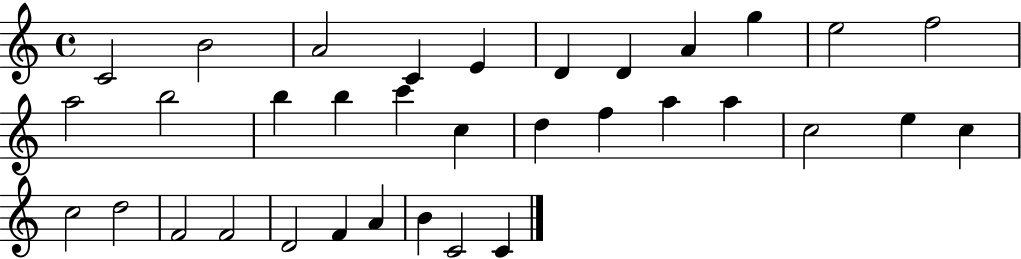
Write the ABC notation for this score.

X:1
T:
M:C
L:1/8
K:C
C4 B4 | A4 C2 E2 | D2 D2 A2 g2 | e4 f4 |
a4 b4 | b2 b2 c'2 c2 | d2 f2 a2 a2 | c4 e2 c2 |
c4 d4 | F4 F4 | D4 F2 A2 | B2 C4 C2 |]